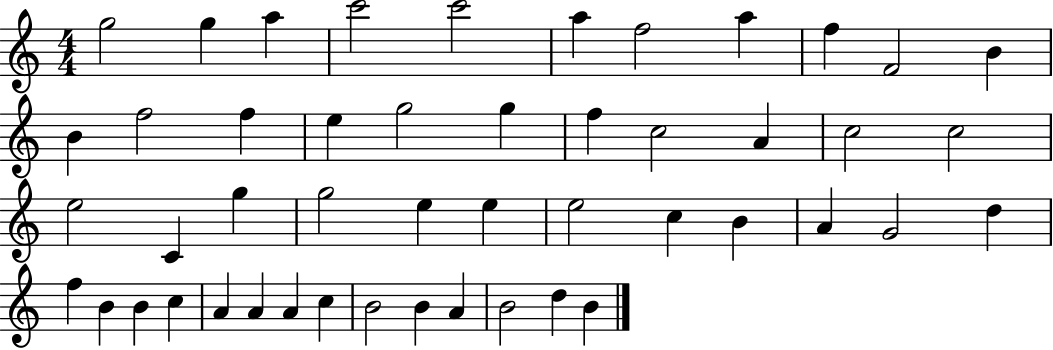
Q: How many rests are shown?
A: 0